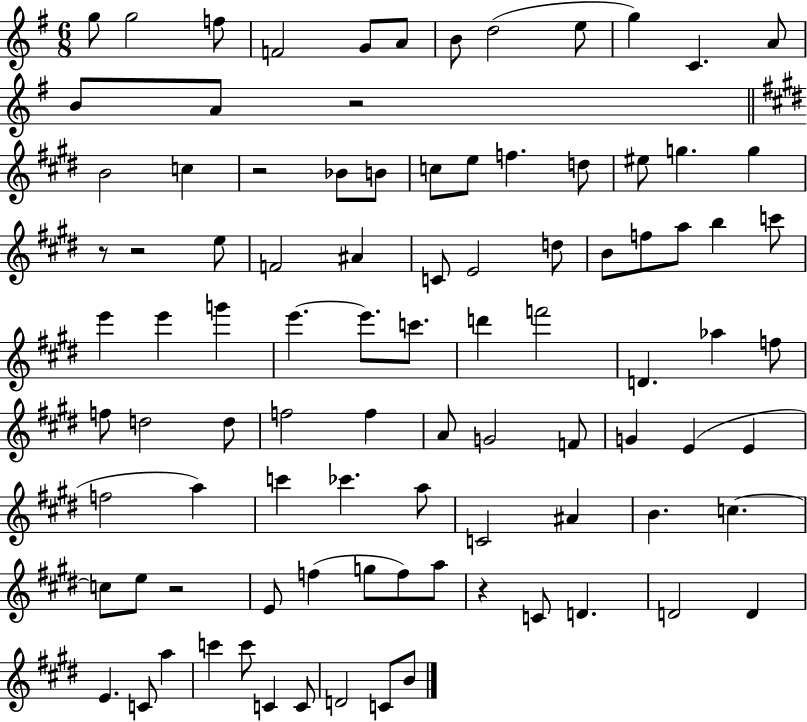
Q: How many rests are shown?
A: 6